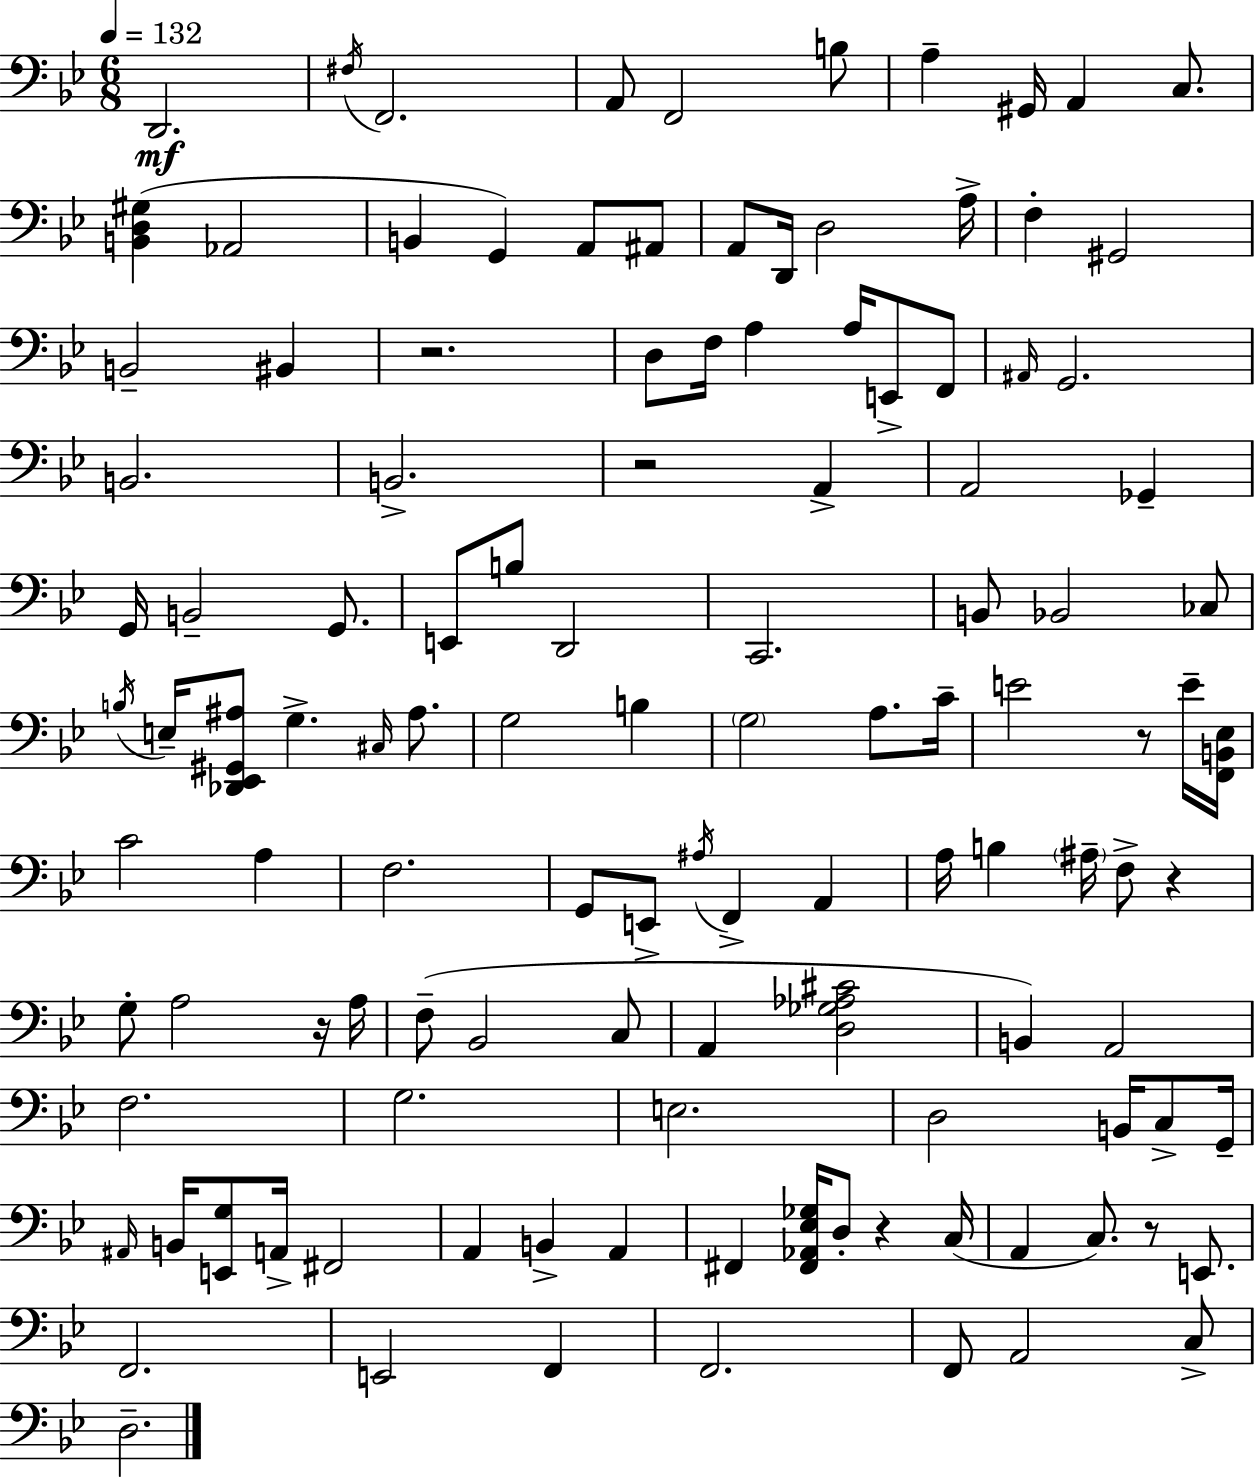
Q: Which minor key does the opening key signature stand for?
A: G minor